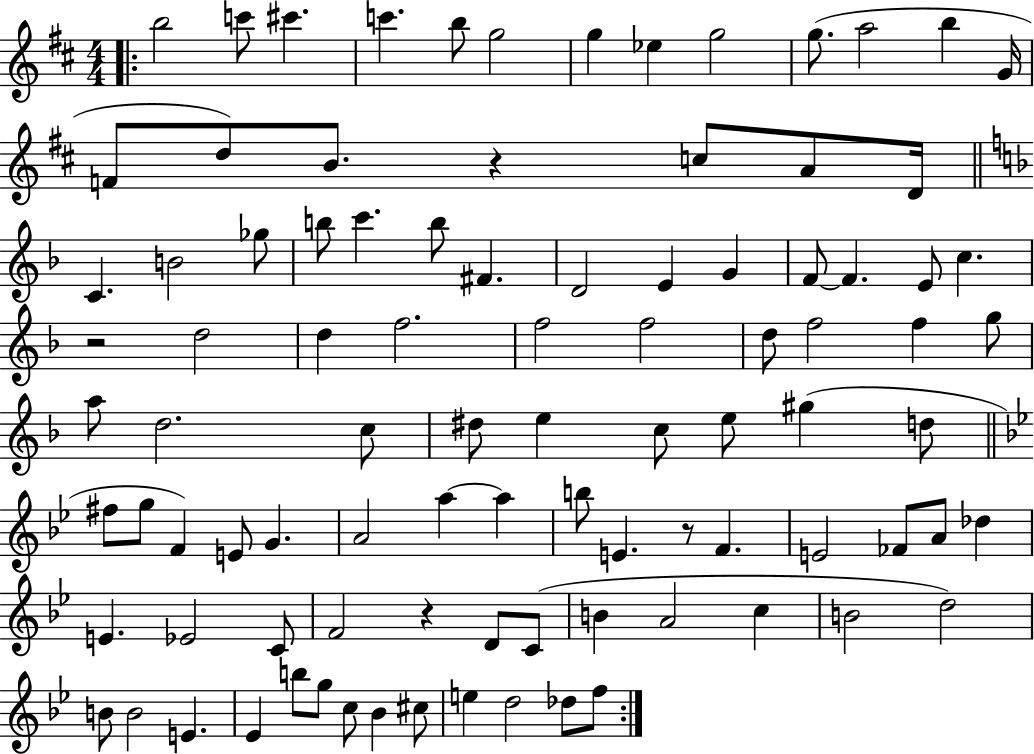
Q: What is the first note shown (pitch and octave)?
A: B5